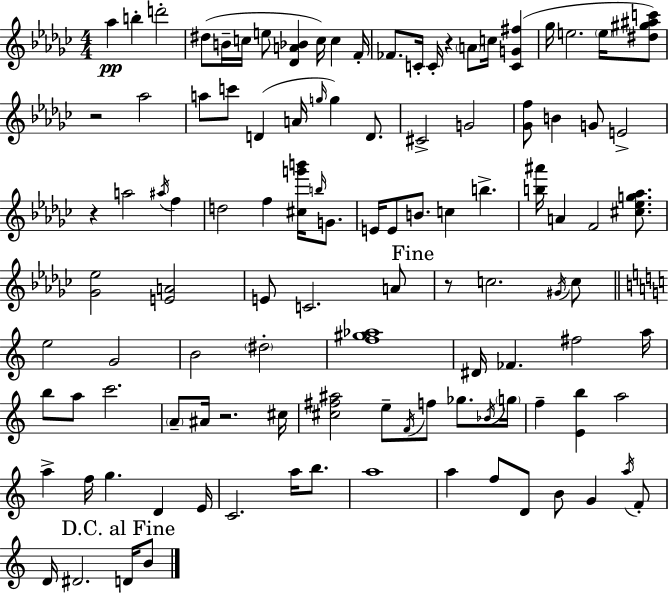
{
  \clef treble
  \numericTimeSignature
  \time 4/4
  \key ees \minor
  aes''4\pp b''4-. d'''2-. | dis''8( b'16-- c''16 e''8 <des' a' bes'>4 c''16) c''4 f'16-. | fes'8. c'16-. c'16-. r4 \parenthesize a'8 c''16 <c' g' fis''>4( | ges''16 e''2. \parenthesize e''16 <dis'' gis'' ais'' c'''>8) | \break r2 aes''2 | a''8 c'''8 d'4( a'16 \grace { g''16 } g''4) d'8. | cis'2-> g'2 | <ges' f''>8 b'4 g'8 e'2-> | \break r4 a''2 \acciaccatura { ais''16 } f''4 | d''2 f''4 <cis'' g''' b'''>16 \grace { b''16 } g'8. | e'16 e'8 b'8. c''4 b''4.-> | <b'' ais'''>16 a'4 f'2 <cis'' ees'' g'' aes''>8. | \break <ges' ees''>2 <e' a'>2 | e'8 c'2. a'8 | \once \override Score.RehearsalMark.break-visibility = #begin-of-line-invisible \once \override Score.RehearsalMark.self-alignment-X = #RIGHT \mark "Fine" r8 c''2. \acciaccatura { gis'16 } c''8 | \bar "||" \break \key c \major e''2 g'2 | b'2 \parenthesize dis''2-. | <f'' gis'' aes''>1 | dis'16 fes'4. fis''2 a''16 | \break b''8 a''8 c'''2. | \parenthesize a'8-- ais'16 r2. cis''16 | <cis'' fis'' ais''>2 e''8-- \acciaccatura { f'16 } f''8 ges''8. \acciaccatura { bes'16 } \parenthesize g''16 | f''4-- <e' b''>4 a''2 | \break a''4-> f''16 g''4. d'4 e'16 | c'2. a''16 b''8. | a''1 | a''4 f''8 d'8 b'8 g'4 \acciaccatura { a''16 } f'8-. | \break d'16 dis'2. d'16 b'8 | \once \override Score.RehearsalMark.break-visibility = #begin-of-line-invisible \once \override Score.RehearsalMark.self-alignment-X = #RIGHT \mark "D.C. al Fine" \bar "|."
}